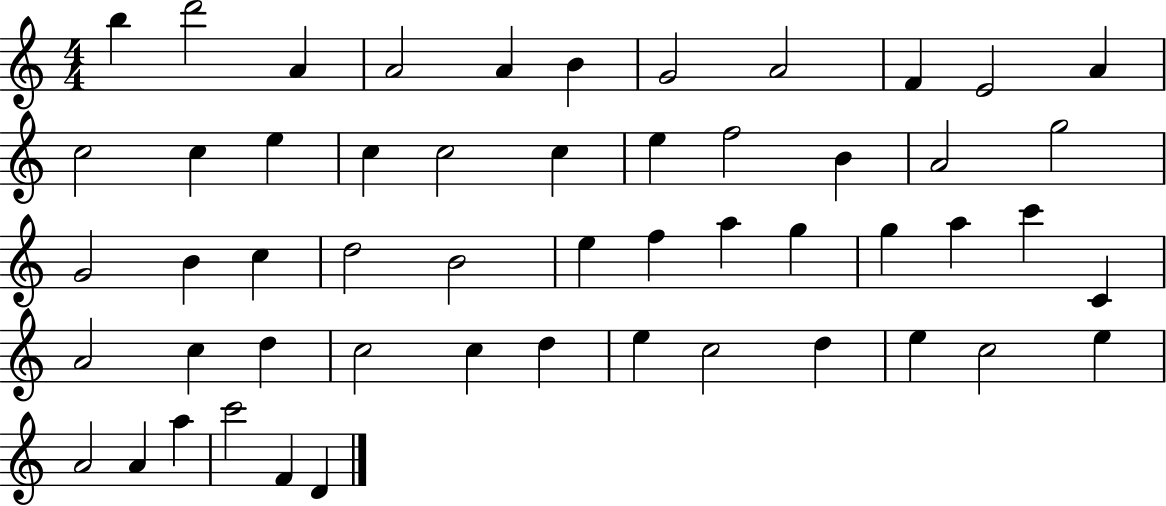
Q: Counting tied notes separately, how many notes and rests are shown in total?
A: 53